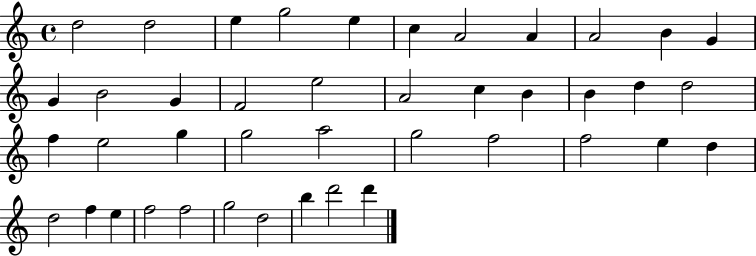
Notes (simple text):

D5/h D5/h E5/q G5/h E5/q C5/q A4/h A4/q A4/h B4/q G4/q G4/q B4/h G4/q F4/h E5/h A4/h C5/q B4/q B4/q D5/q D5/h F5/q E5/h G5/q G5/h A5/h G5/h F5/h F5/h E5/q D5/q D5/h F5/q E5/q F5/h F5/h G5/h D5/h B5/q D6/h D6/q